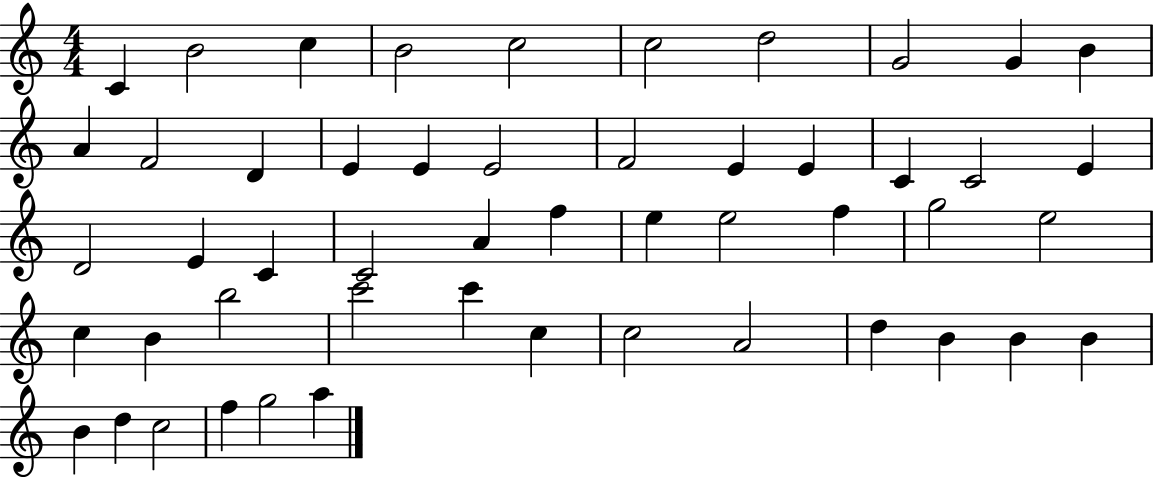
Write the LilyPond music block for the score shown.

{
  \clef treble
  \numericTimeSignature
  \time 4/4
  \key c \major
  c'4 b'2 c''4 | b'2 c''2 | c''2 d''2 | g'2 g'4 b'4 | \break a'4 f'2 d'4 | e'4 e'4 e'2 | f'2 e'4 e'4 | c'4 c'2 e'4 | \break d'2 e'4 c'4 | c'2 a'4 f''4 | e''4 e''2 f''4 | g''2 e''2 | \break c''4 b'4 b''2 | c'''2 c'''4 c''4 | c''2 a'2 | d''4 b'4 b'4 b'4 | \break b'4 d''4 c''2 | f''4 g''2 a''4 | \bar "|."
}